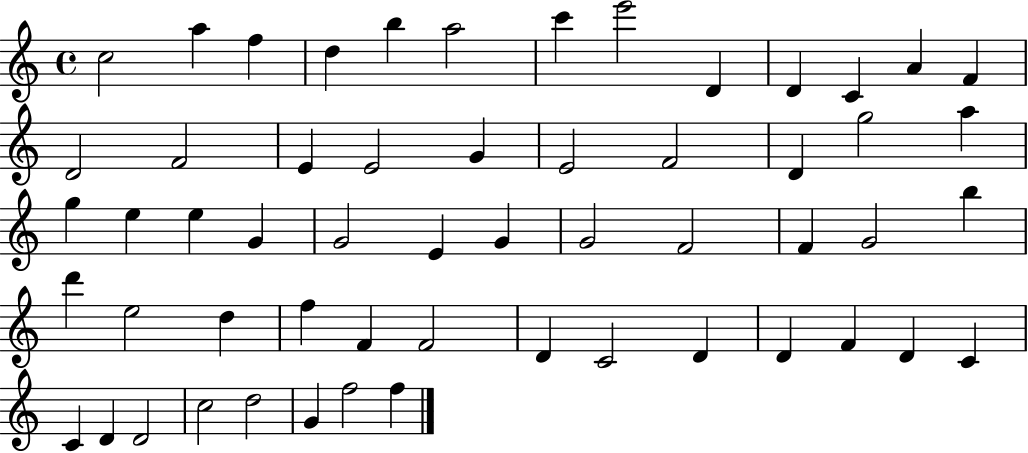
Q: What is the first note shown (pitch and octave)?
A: C5